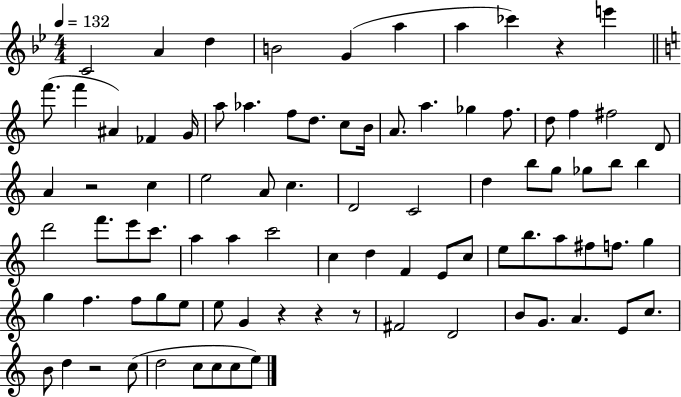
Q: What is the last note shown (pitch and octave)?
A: E5